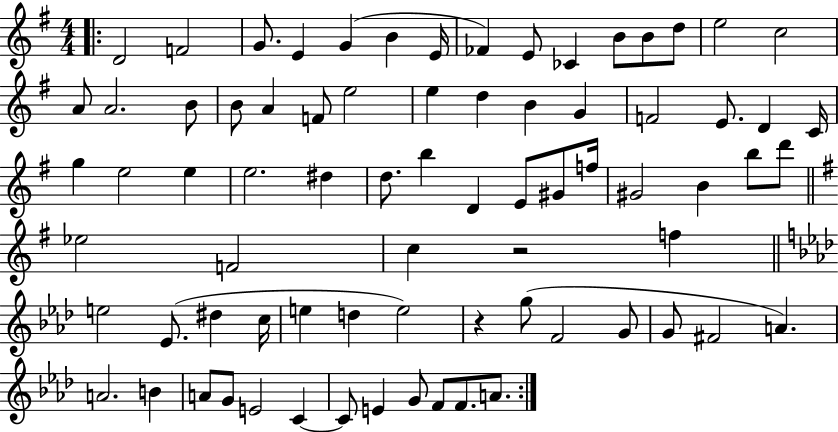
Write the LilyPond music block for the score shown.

{
  \clef treble
  \numericTimeSignature
  \time 4/4
  \key g \major
  \repeat volta 2 { \bar ".|:" d'2 f'2 | g'8. e'4 g'4( b'4 e'16 | fes'4) e'8 ces'4 b'8 b'8 d''8 | e''2 c''2 | \break a'8 a'2. b'8 | b'8 a'4 f'8 e''2 | e''4 d''4 b'4 g'4 | f'2 e'8. d'4 c'16 | \break g''4 e''2 e''4 | e''2. dis''4 | d''8. b''4 d'4 e'8 gis'8 f''16 | gis'2 b'4 b''8 d'''8 | \break \bar "||" \break \key g \major ees''2 f'2 | c''4 r2 f''4 | \bar "||" \break \key aes \major e''2 ees'8.( dis''4 c''16 | e''4 d''4 e''2) | r4 g''8( f'2 g'8 | g'8 fis'2 a'4.) | \break a'2. b'4 | a'8 g'8 e'2 c'4~ | c'8 e'4 g'8 f'8 f'8. a'8. | }
}